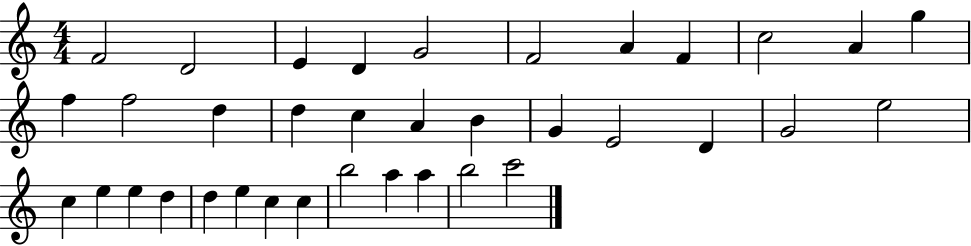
X:1
T:
M:4/4
L:1/8
K:C
F4 D4 | E2 D2 G4 | F4 A2 F2 | c4 A2 g2 |
f2 f4 d2 | d2 c2 A2 B2 | G2 E4 D2 | G4 e4 |
c2 e2 e2 d2 | d2 e2 c2 c2 | b4 a2 a2 | b4 c'4 |]